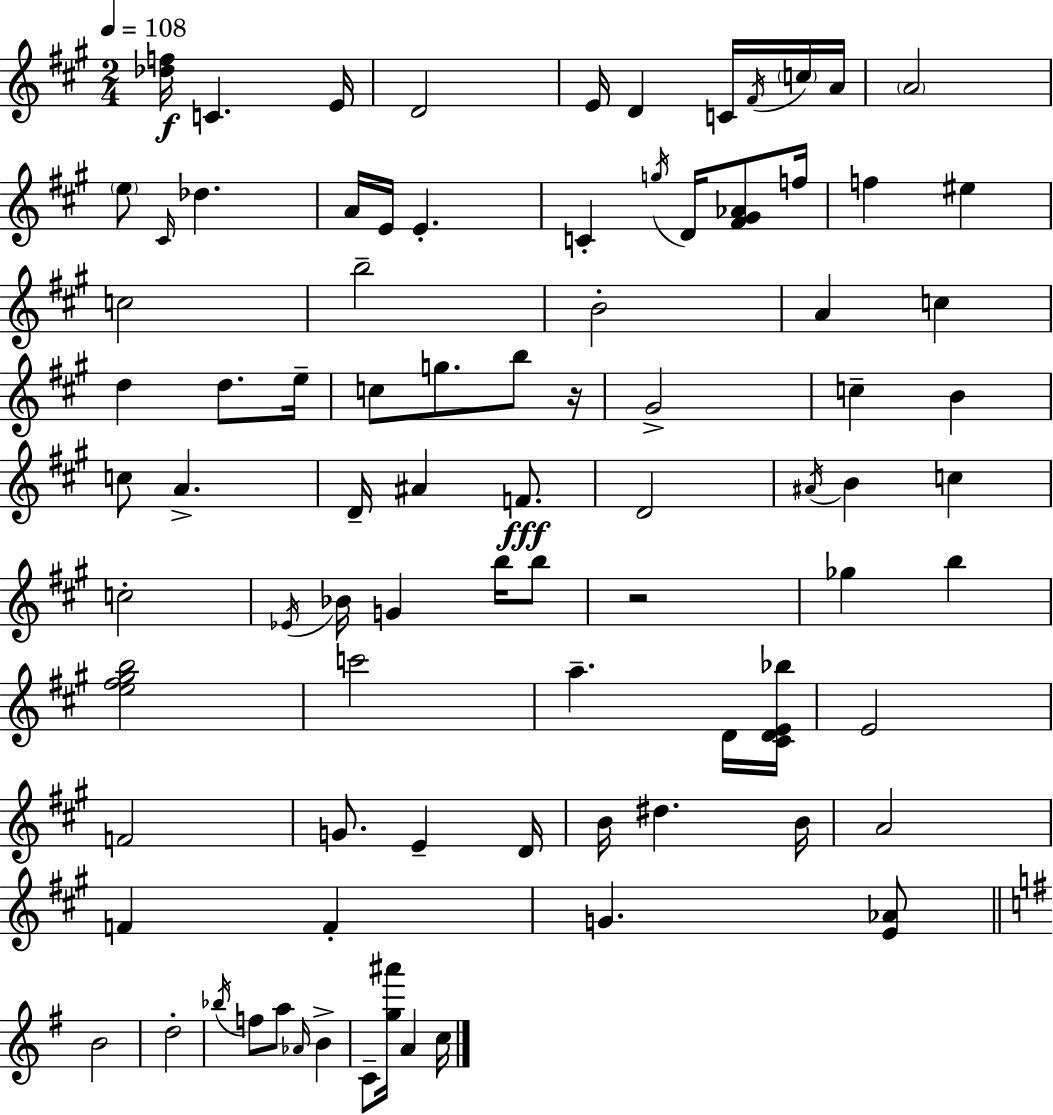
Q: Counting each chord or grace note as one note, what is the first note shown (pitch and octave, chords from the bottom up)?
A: [Db5,F5]